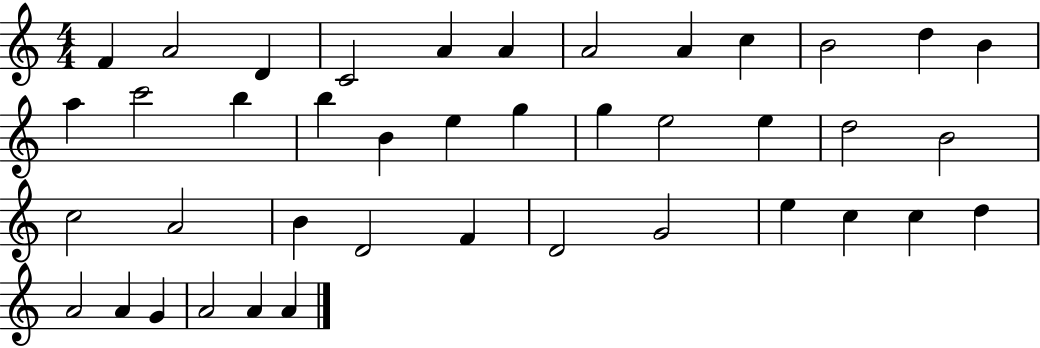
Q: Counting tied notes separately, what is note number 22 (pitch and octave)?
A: E5